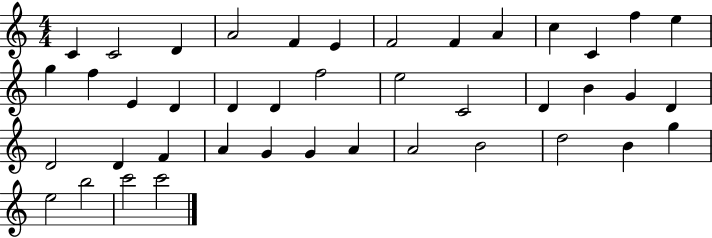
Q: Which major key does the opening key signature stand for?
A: C major